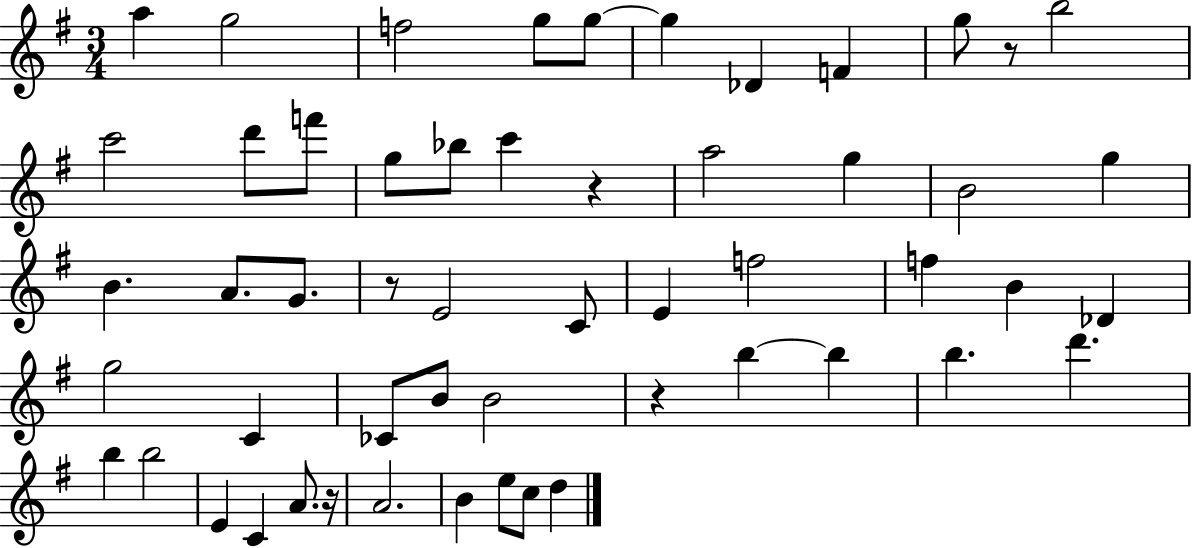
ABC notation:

X:1
T:
M:3/4
L:1/8
K:G
a2 g4 | =f4 g g- | g2 _D2 =F2 | g z b4 |
c'4 d' =f' | g _b c'2 z2 | a4 g2 | B4 g2 |
B3 A3/2 G3/2 | z E4 C | E2 =f4 | =f2 B2 _D2 |
g4 C2 | _C B B4 | z2 b2- b2 | b3 d'3 |
b2 b4 | E2 C2 A3/2 z/2 | A6 | B2 e c d2 |]